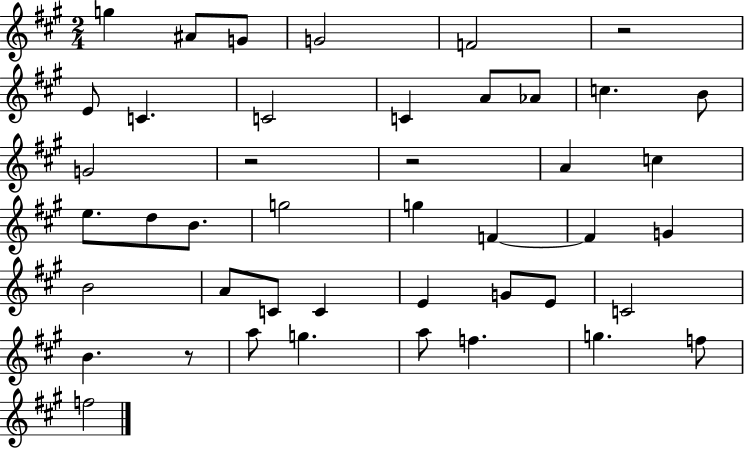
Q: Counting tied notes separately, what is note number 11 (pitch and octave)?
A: Ab4